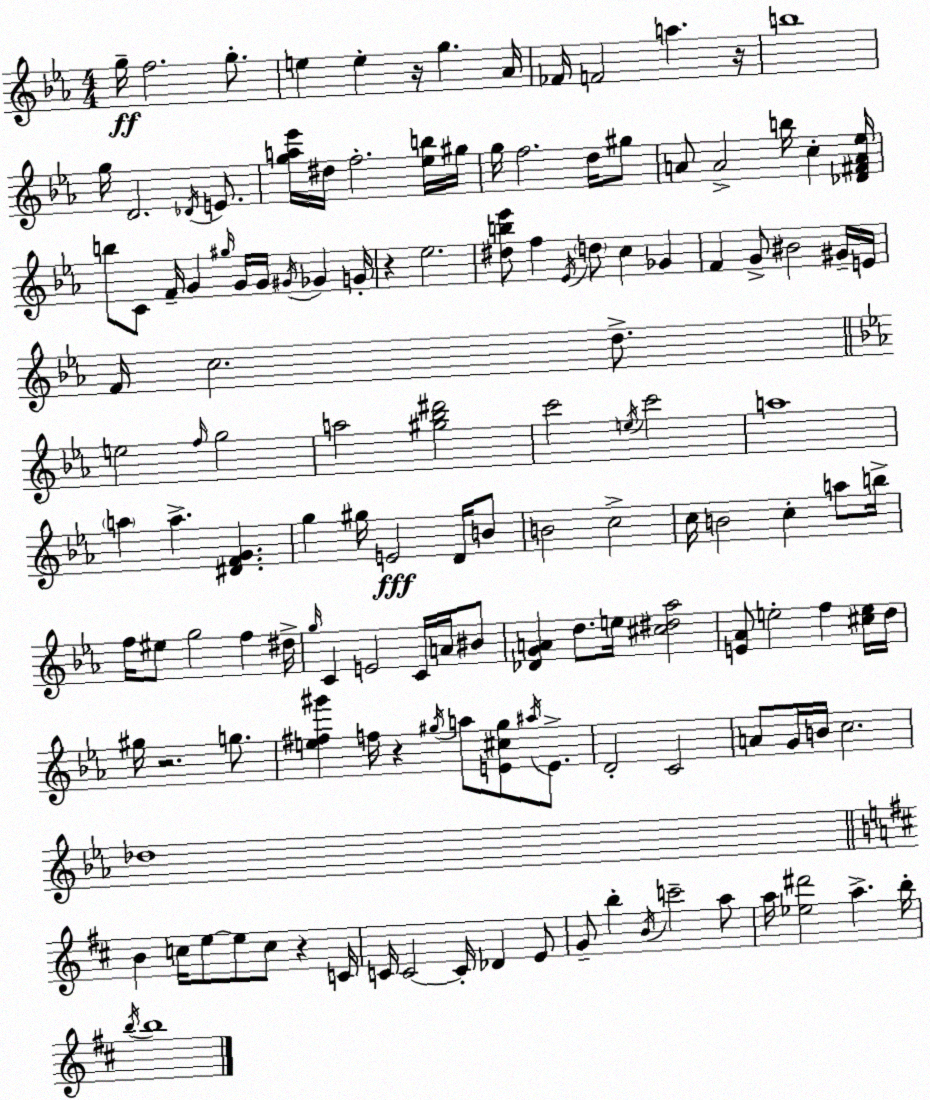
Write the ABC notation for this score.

X:1
T:
M:4/4
L:1/8
K:Cm
!ff!!tenuto!g/2 f6 .g3/2 | =e2 .=e2 z/2 g3 A/2 | _F/2 =F4 =a3 z/2 | =b8 |
g/2 D6 {/_D/2} =E3/2 | [g=ae']/2 ^d/2 .f6 [e=b]/2 ^g/2 | g/2 f6 d/2 ^g | =A !accent!=A4 =b/2 .c2 [_D^F=Ae]/2 |
=b C !tenuto!F/2 G2 {^g/2} =G/2 =G/2 {/^G/2} _G2 .=G/2 | z2 e6 | [^d=be'] f2 {/E/2} =d c2 _G2 | F2 !accent!G ^B4 !tenuto!^G/2 =E/2 |
F/2 c6 !accent!d3/2 ||
K:Cm
=e4 {f/2} g4 | =a4 [^gb^d']4 | c'4 {/=e/2} c'4 | =a8 |
=a2 !accent!=a3 [^DFG]3 | g2 ^g/2 !fff!=E4 D/2 =B | =B4 !accent!c4 | c/2 =B4 .c2 =a !accent!=b/2 |
f/2 ^e g4 f2 !accent!^d/2 | {g/2} C2 =E4 C/2 =A/2 ^B | [_DG=A]2 =d3/2 =e/2 [^c^d_a]4 | [=EA] .=e4 f2 [^c=e]/2 d/2 |
^g/2 z6 =g3/2 | [=e^f^g']2 =f/2 z2 {/^g/2} =a [=E^c^g] {/^a/2} !accent!=E3/2 | .D4 C4 | =A G/2 =B/2 c6 |
_d8 ||
K:D
B2 =c/2 e- e =c z2 =C/2 | =C/2 =C4- .=C/2 _D2 E | !tenuto!G .b2 {/B/2} !tenuto!=c'4 a | a/2 [_e^d']4 !accent!a3 .b/2 |
{/b/2} b8 |]